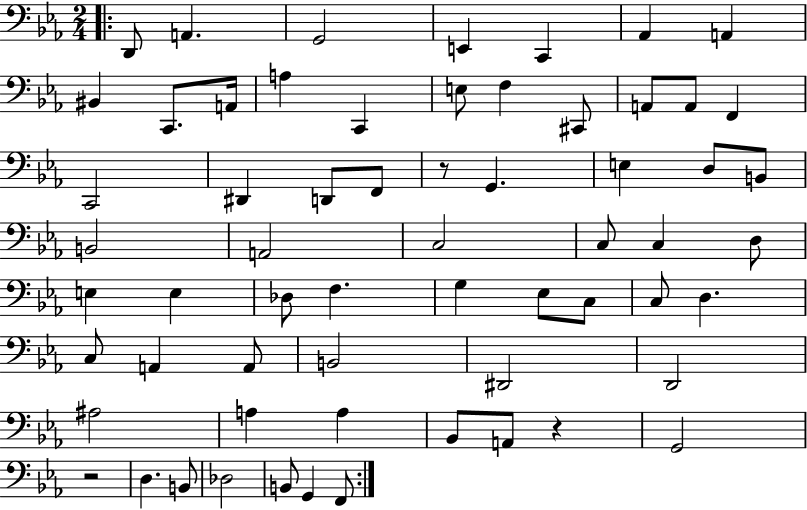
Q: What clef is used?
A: bass